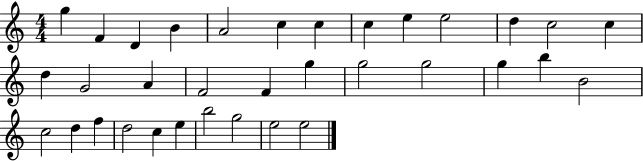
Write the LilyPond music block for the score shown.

{
  \clef treble
  \numericTimeSignature
  \time 4/4
  \key c \major
  g''4 f'4 d'4 b'4 | a'2 c''4 c''4 | c''4 e''4 e''2 | d''4 c''2 c''4 | \break d''4 g'2 a'4 | f'2 f'4 g''4 | g''2 g''2 | g''4 b''4 b'2 | \break c''2 d''4 f''4 | d''2 c''4 e''4 | b''2 g''2 | e''2 e''2 | \break \bar "|."
}